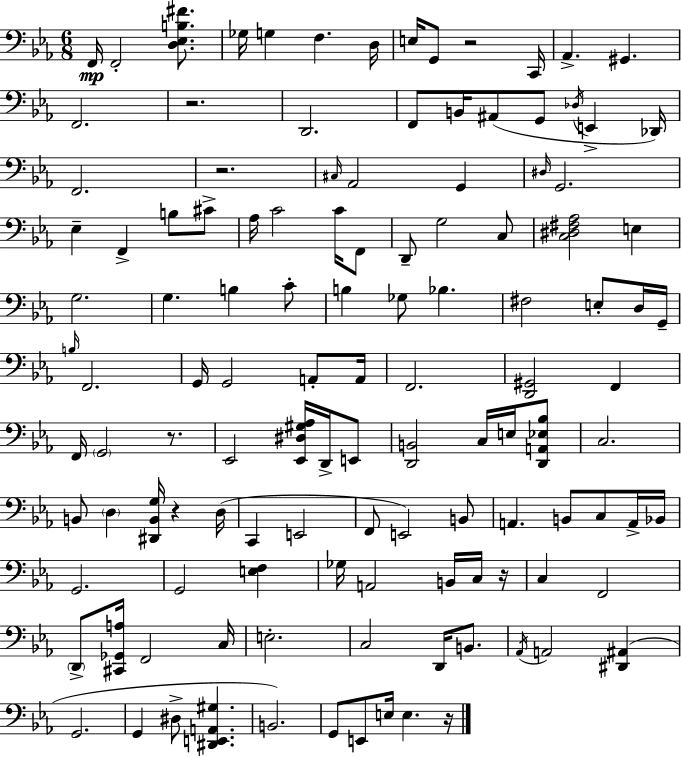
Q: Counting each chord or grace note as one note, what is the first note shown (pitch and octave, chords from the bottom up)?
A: F2